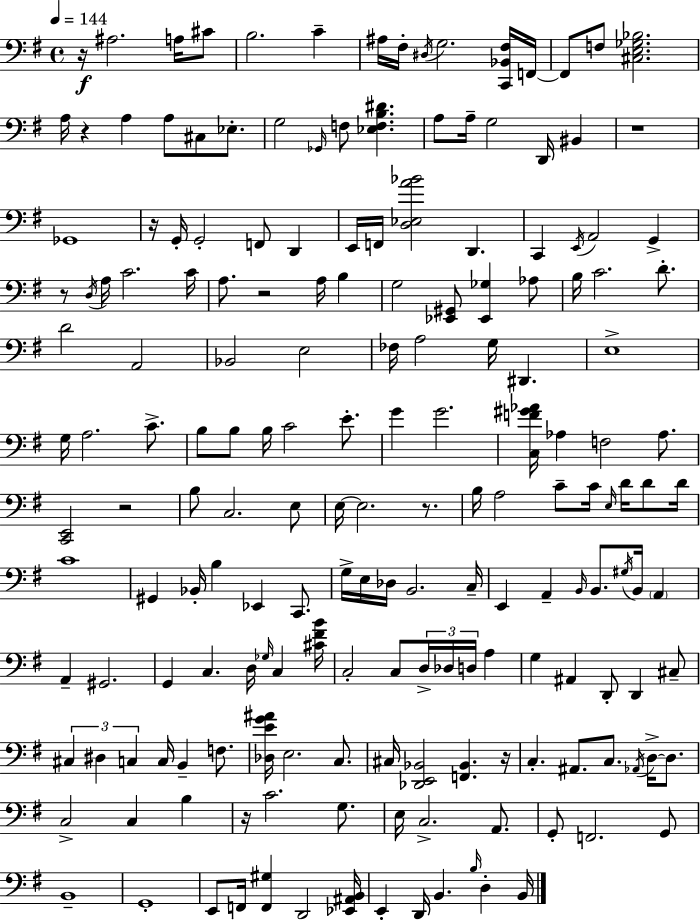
R/s A#3/h. A3/s C#4/e B3/h. C4/q A#3/s F#3/s {D#3/s} G3/h. [C2,Bb2,F#3]/s F2/s F2/e F3/e [C#3,E3,Gb3,Bb3]/h. A3/s R/q A3/q A3/e C#3/e Eb3/e. G3/h {Gb2/s} F3/e [Eb3,F3,B3,D#4]/q. A3/e A3/s G3/h D2/s B#2/q R/w Gb2/w R/s G2/s G2/h F2/e D2/q E2/s F2/s [D3,Eb3,A4,Bb4]/h D2/q. C2/q {E2/s} A2/h G2/q R/e {D3/s} A3/s C4/h. C4/s A3/e. R/h A3/s B3/q G3/h [Eb2,G#2]/e [Eb2,Gb3]/q Ab3/e B3/s C4/h. D4/e. D4/h A2/h Bb2/h E3/h Fb3/s A3/h G3/s D#2/q. E3/w G3/s A3/h. C4/e. B3/e B3/e B3/s C4/h E4/e. G4/q G4/h. [C3,F4,G#4,Ab4]/s Ab3/q F3/h Ab3/e. [C2,E2]/h R/h B3/e C3/h. E3/e E3/s E3/h. R/e. B3/s A3/h C4/e C4/s {E3/s} D4/s D4/e D4/s C4/w G#2/q Bb2/s B3/q Eb2/q C2/e. G3/s E3/s Db3/s B2/h. C3/s E2/q A2/q {B2/s} B2/e. {G#3/s} B2/s A2/q A2/q G#2/h. G2/q C3/q. D3/s {Gb3/s} C3/q [C#4,F#4,B4]/s C3/h C3/e 3(D3/s Db3/s D3/s) A3/q G3/q A#2/q D2/e D2/q C#3/e 3(C#3/q D#3/q C3/q) C3/s B2/q F3/e. [Db3,E4,G4,A#4]/s E3/h. C3/e. C#3/s [Db2,E2,Bb2]/h [F2,Bb2]/q. R/s C3/q. A#2/e. C3/e. {Ab2/s} D3/s D3/e. C3/h C3/q B3/q R/s C4/h. G3/e. E3/s C3/h. A2/e. G2/e F2/h. G2/e B2/w G2/w E2/e F2/s [F2,G#3]/q D2/h [Eb2,A#2,B2]/s E2/q D2/s B2/q. {B3/s} D3/q B2/s